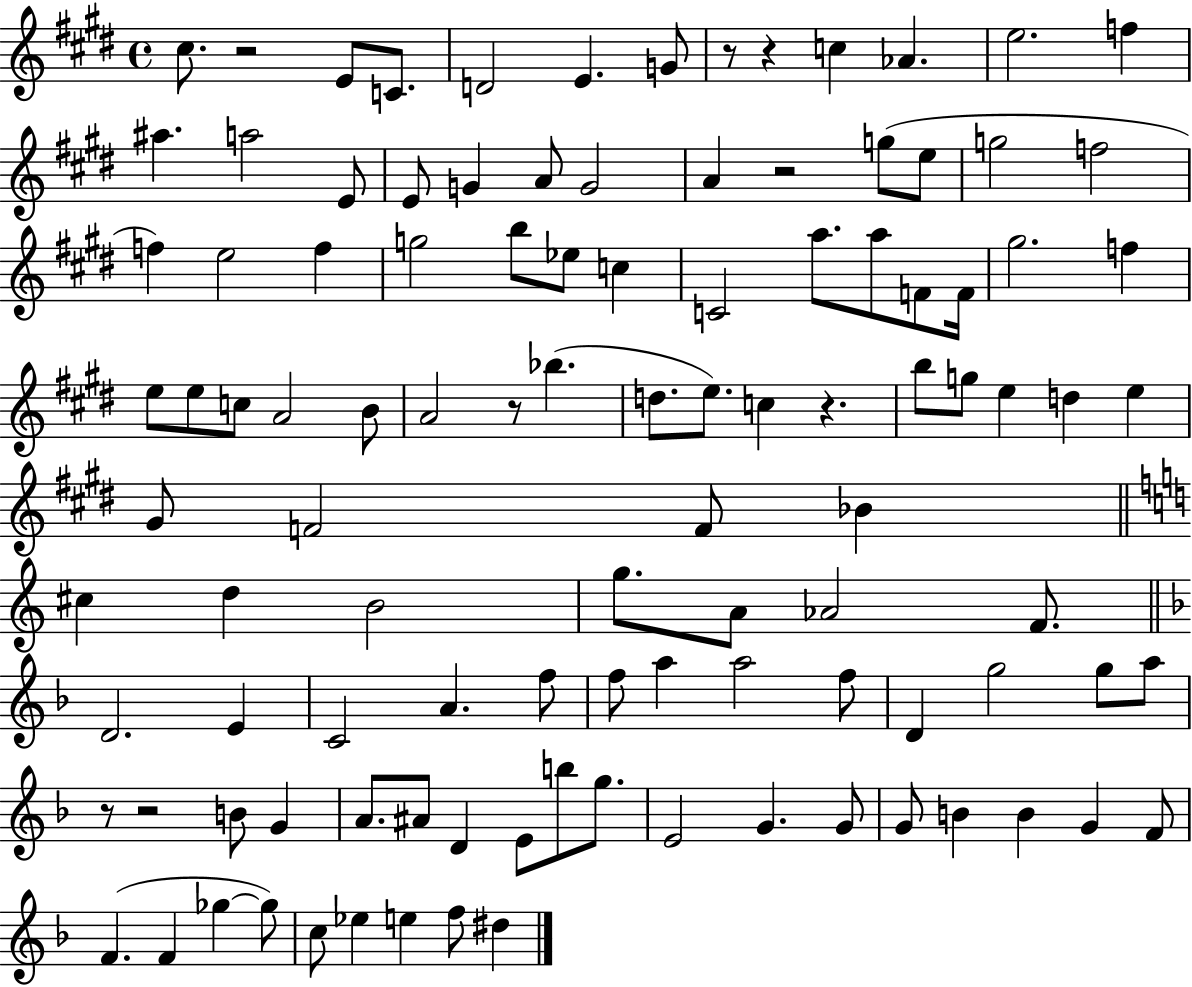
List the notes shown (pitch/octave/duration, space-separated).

C#5/e. R/h E4/e C4/e. D4/h E4/q. G4/e R/e R/q C5/q Ab4/q. E5/h. F5/q A#5/q. A5/h E4/e E4/e G4/q A4/e G4/h A4/q R/h G5/e E5/e G5/h F5/h F5/q E5/h F5/q G5/h B5/e Eb5/e C5/q C4/h A5/e. A5/e F4/e F4/s G#5/h. F5/q E5/e E5/e C5/e A4/h B4/e A4/h R/e Bb5/q. D5/e. E5/e. C5/q R/q. B5/e G5/e E5/q D5/q E5/q G#4/e F4/h F4/e Bb4/q C#5/q D5/q B4/h G5/e. A4/e Ab4/h F4/e. D4/h. E4/q C4/h A4/q. F5/e F5/e A5/q A5/h F5/e D4/q G5/h G5/e A5/e R/e R/h B4/e G4/q A4/e. A#4/e D4/q E4/e B5/e G5/e. E4/h G4/q. G4/e G4/e B4/q B4/q G4/q F4/e F4/q. F4/q Gb5/q Gb5/e C5/e Eb5/q E5/q F5/e D#5/q